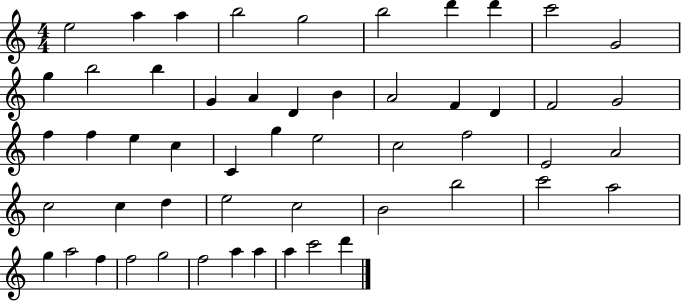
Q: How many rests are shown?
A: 0